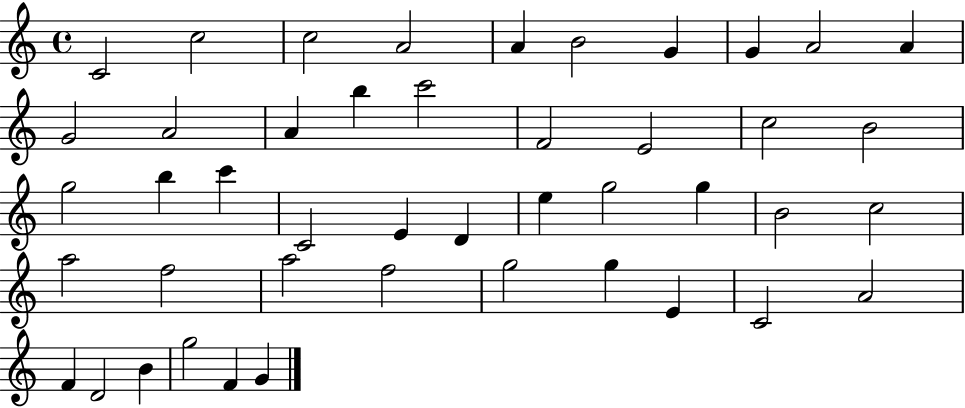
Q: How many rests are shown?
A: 0